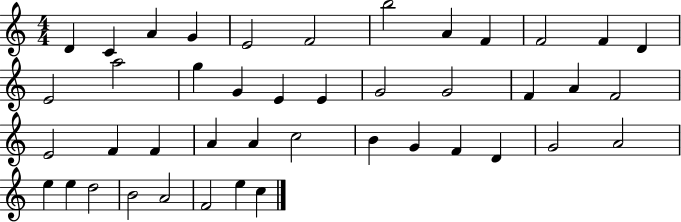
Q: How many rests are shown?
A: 0